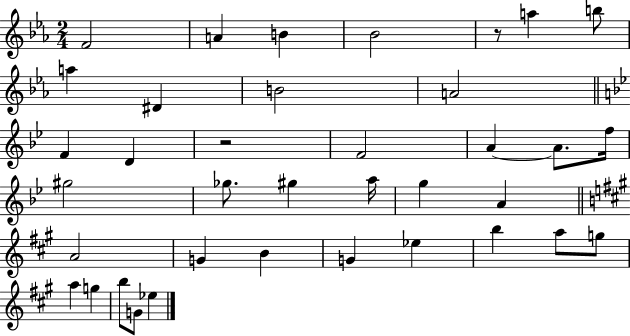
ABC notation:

X:1
T:
M:2/4
L:1/8
K:Eb
F4 | =A2 =B2 | B4 | z =a2 =b |
=a2 ^D2 | =B4 | =A4 ||
K:Gm
F2 D2 | z4 | F4 | A2- A3/2 f/2 |
^g4 | _g3/2 ^g2 a/2 | g2 A2 ||
K:A
A4 | =G2 B2 | =G2 _e2 | b2 a =g |
a2 =g2 | b =G _e2 |]